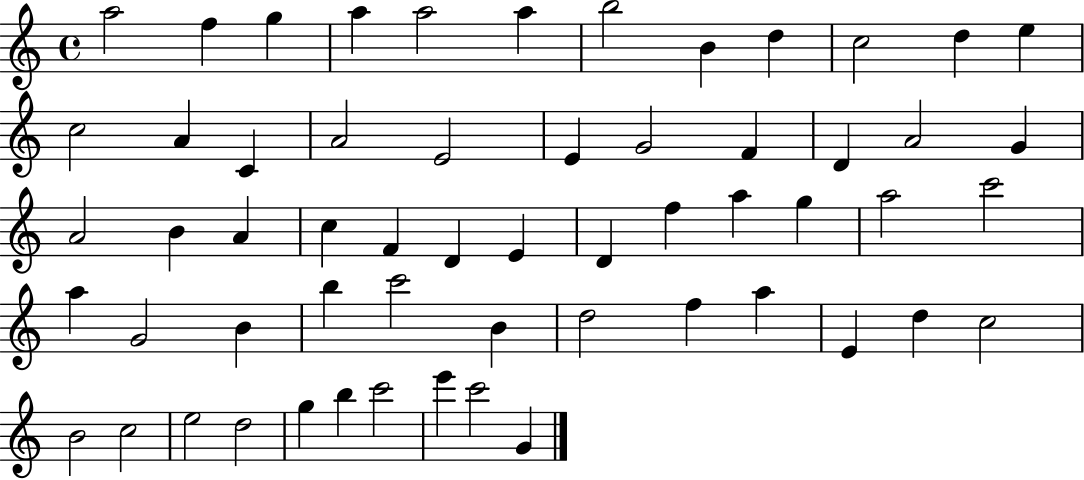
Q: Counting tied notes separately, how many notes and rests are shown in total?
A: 58